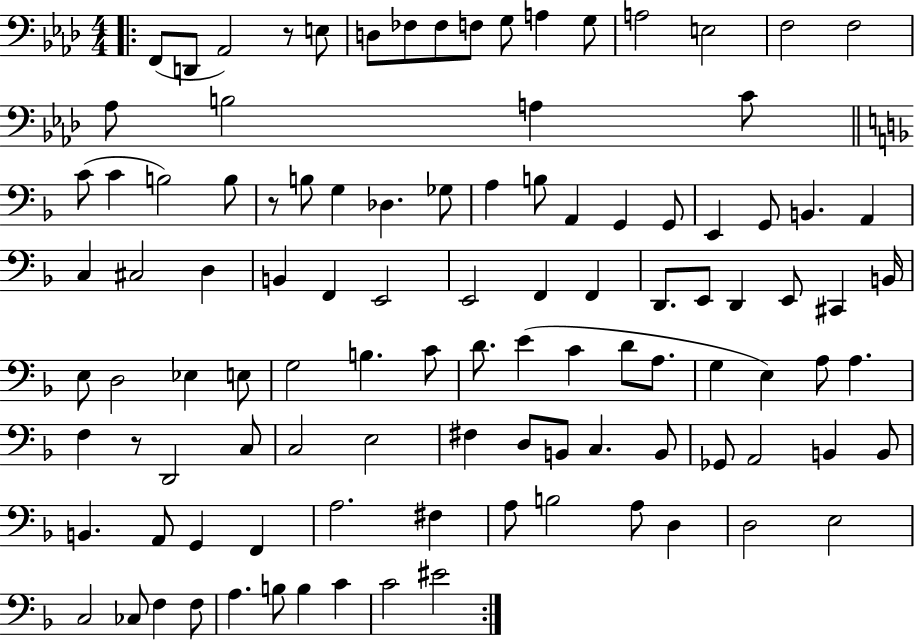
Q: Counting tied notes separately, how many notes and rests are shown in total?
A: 106